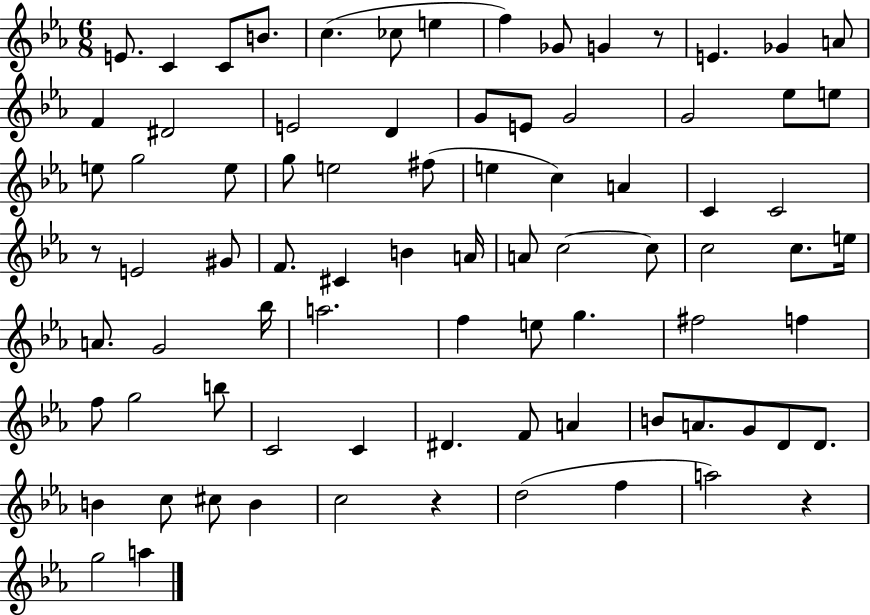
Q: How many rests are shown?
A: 4